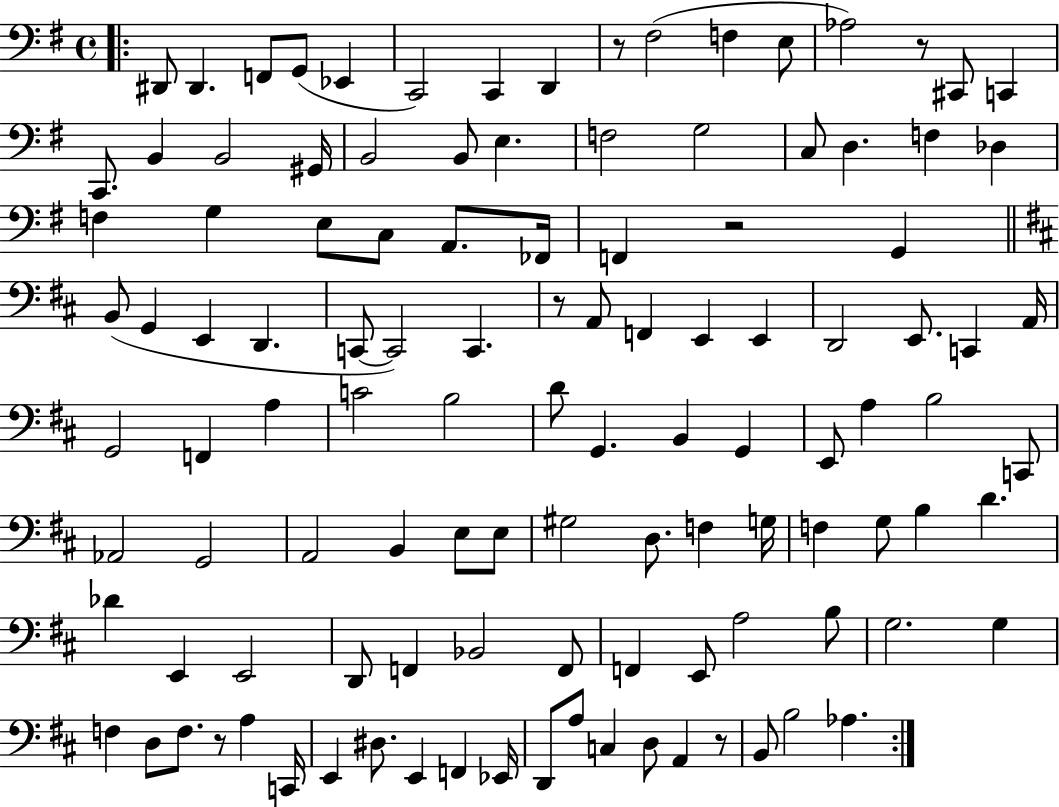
{
  \clef bass
  \time 4/4
  \defaultTimeSignature
  \key g \major
  \repeat volta 2 { \bar ".|:" dis,8 dis,4. f,8 g,8( ees,4 | c,2) c,4 d,4 | r8 fis2( f4 e8 | aes2) r8 cis,8 c,4 | \break c,8. b,4 b,2 gis,16 | b,2 b,8 e4. | f2 g2 | c8 d4. f4 des4 | \break f4 g4 e8 c8 a,8. fes,16 | f,4 r2 g,4 | \bar "||" \break \key b \minor b,8( g,4 e,4 d,4. | c,8~ c,2) c,4. | r8 a,8 f,4 e,4 e,4 | d,2 e,8. c,4 a,16 | \break g,2 f,4 a4 | c'2 b2 | d'8 g,4. b,4 g,4 | e,8 a4 b2 c,8 | \break aes,2 g,2 | a,2 b,4 e8 e8 | gis2 d8. f4 g16 | f4 g8 b4 d'4. | \break des'4 e,4 e,2 | d,8 f,4 bes,2 f,8 | f,4 e,8 a2 b8 | g2. g4 | \break f4 d8 f8. r8 a4 c,16 | e,4 dis8. e,4 f,4 ees,16 | d,8 a8 c4 d8 a,4 r8 | b,8 b2 aes4. | \break }
}